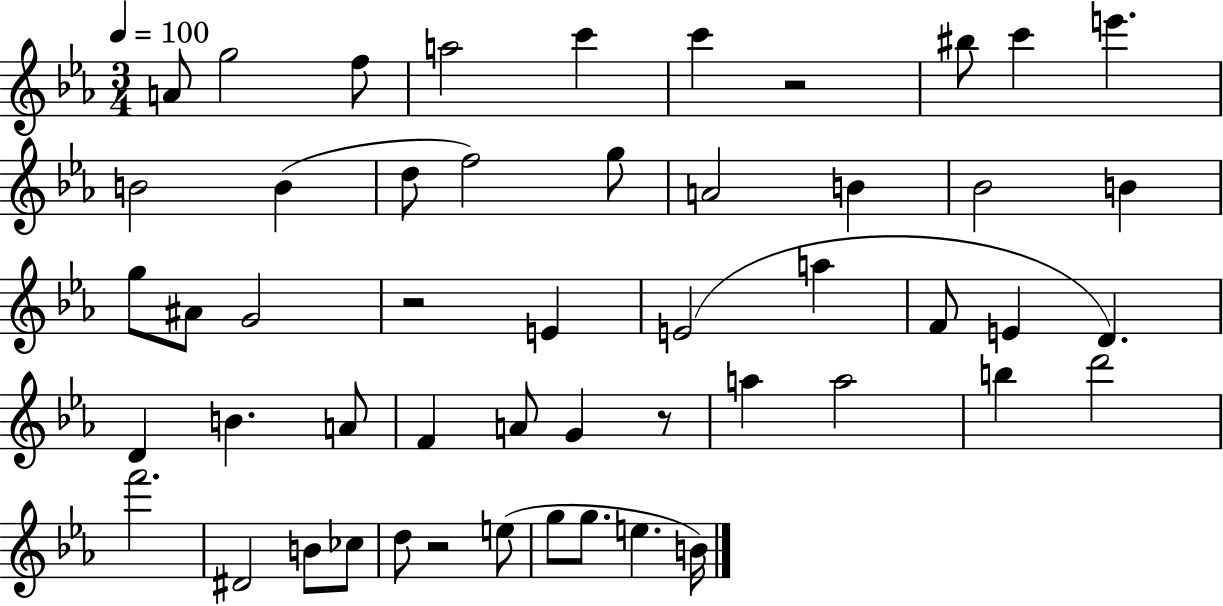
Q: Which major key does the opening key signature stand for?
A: Eb major